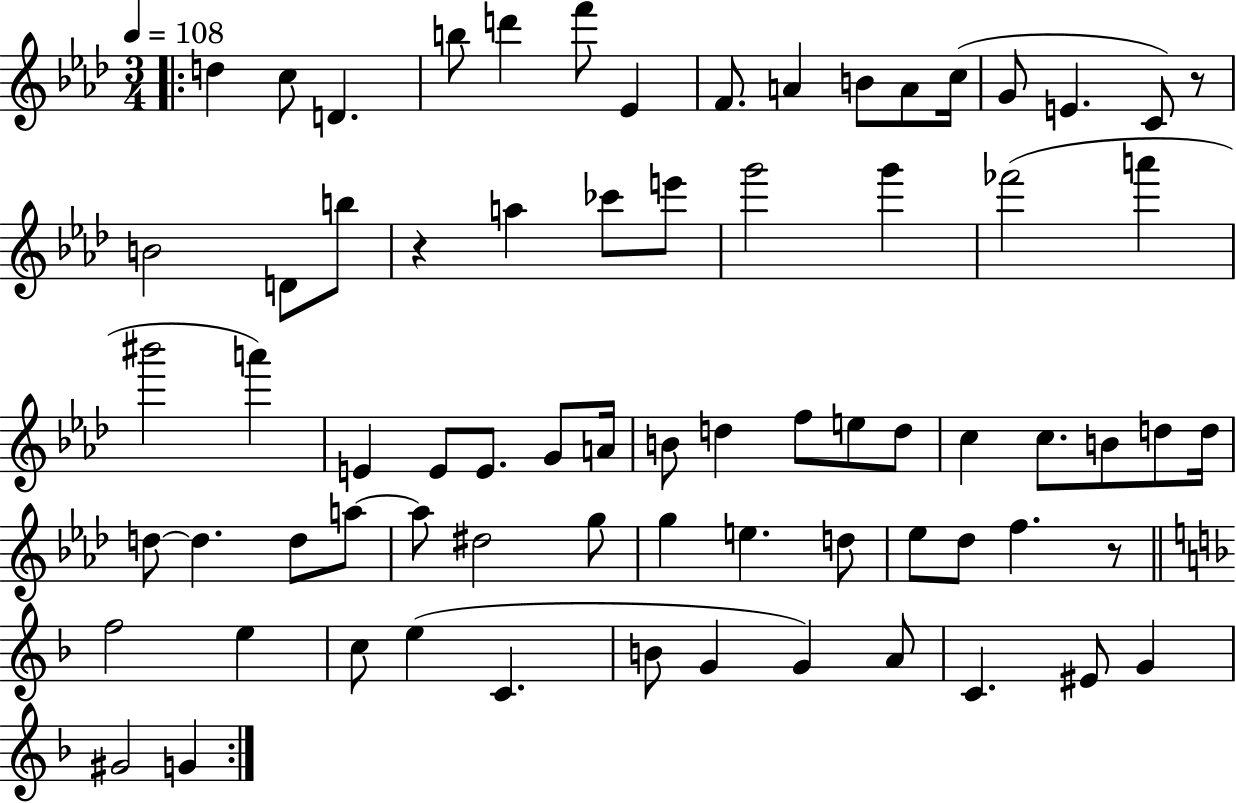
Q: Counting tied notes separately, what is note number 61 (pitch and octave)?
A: B4